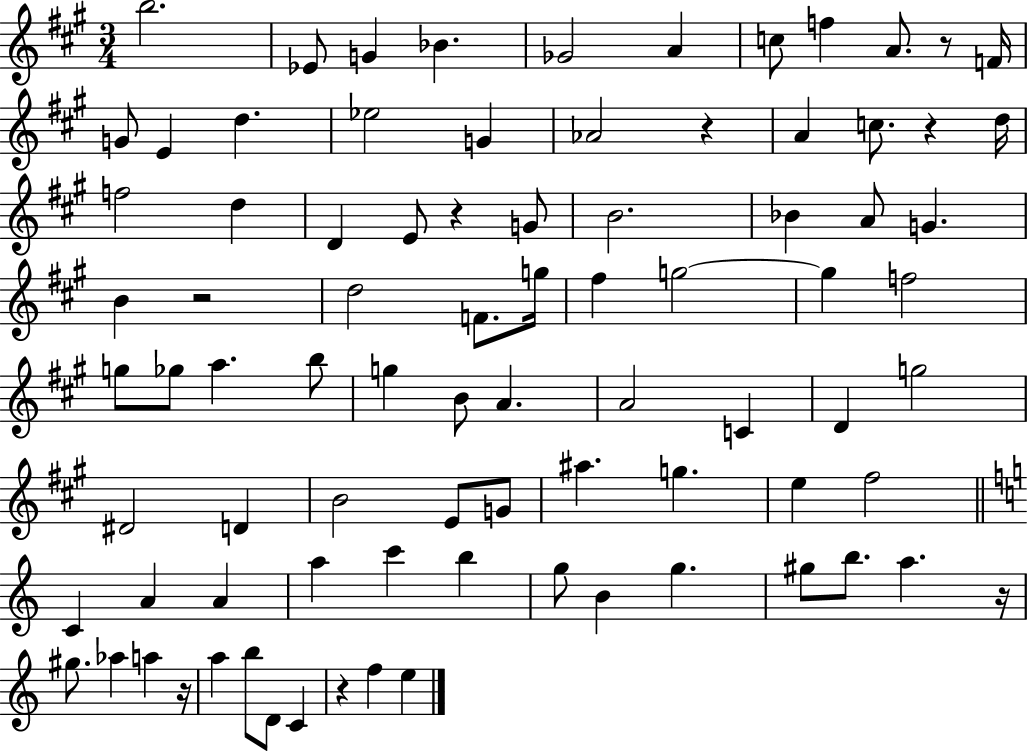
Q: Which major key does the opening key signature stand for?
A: A major